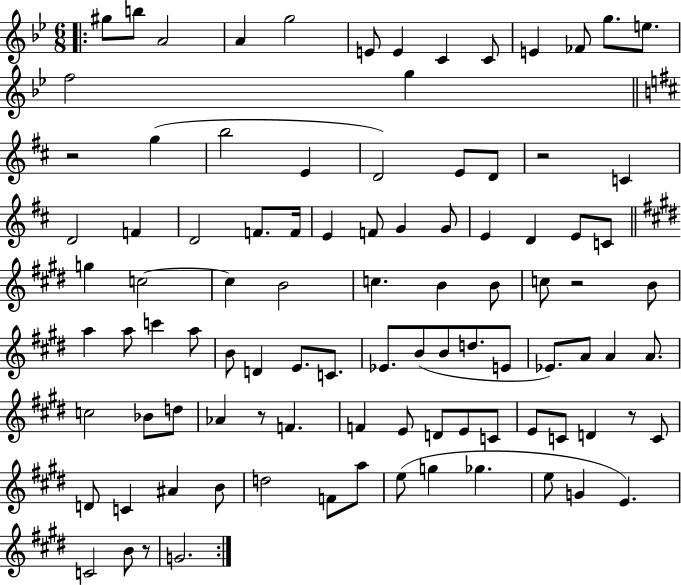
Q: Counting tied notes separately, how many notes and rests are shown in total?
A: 97